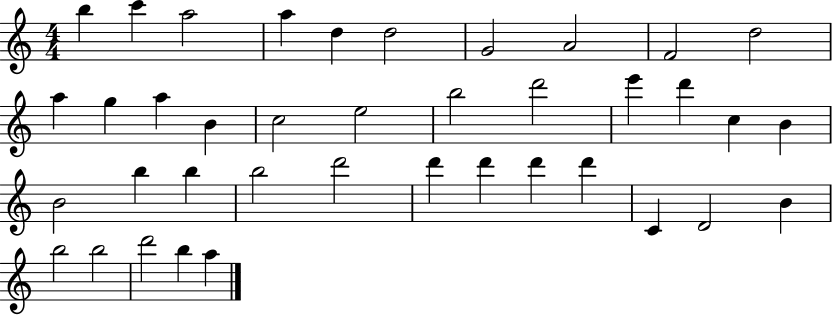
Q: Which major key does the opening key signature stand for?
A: C major